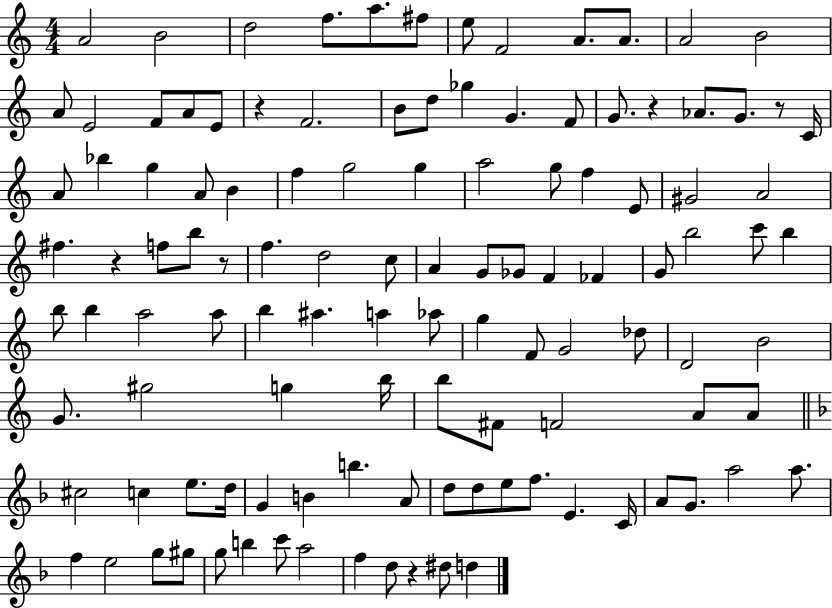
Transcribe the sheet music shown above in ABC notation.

X:1
T:
M:4/4
L:1/8
K:C
A4 B4 | d4 f3/2 a3/2 ^f | e F4 A3/2 A3/2 | A4 B4 |
A E4 F A E | z2 F6 | B d _g2 =G3 F | G3/2 z2 _A3/2 G3/2 z C/2 |
A _b2 g2 A =B2 | f2 g4 g2 | a4 g f2 E | ^G4 A4 |
^f3 z2 =f b z | f3 d4 c | A2 G _G F2 _F2 | G b4 c' b2 |
b b2 a4 a | b2 ^a3 =a2 _a | g2 F G4 _d | D4 B4 |
G3/2 ^g4 =g2 b/2 | b ^F =F4 A A ||
K:F
^c4 =c2 e3/2 d/2 | G2 =B2 =b3 A | d d e f3/2 E3 C/2 | A G3/2 a4 a3/2 |
f2 e4 g ^g | g =b2 c' a4 | f2 d z2 ^d =d2 |]